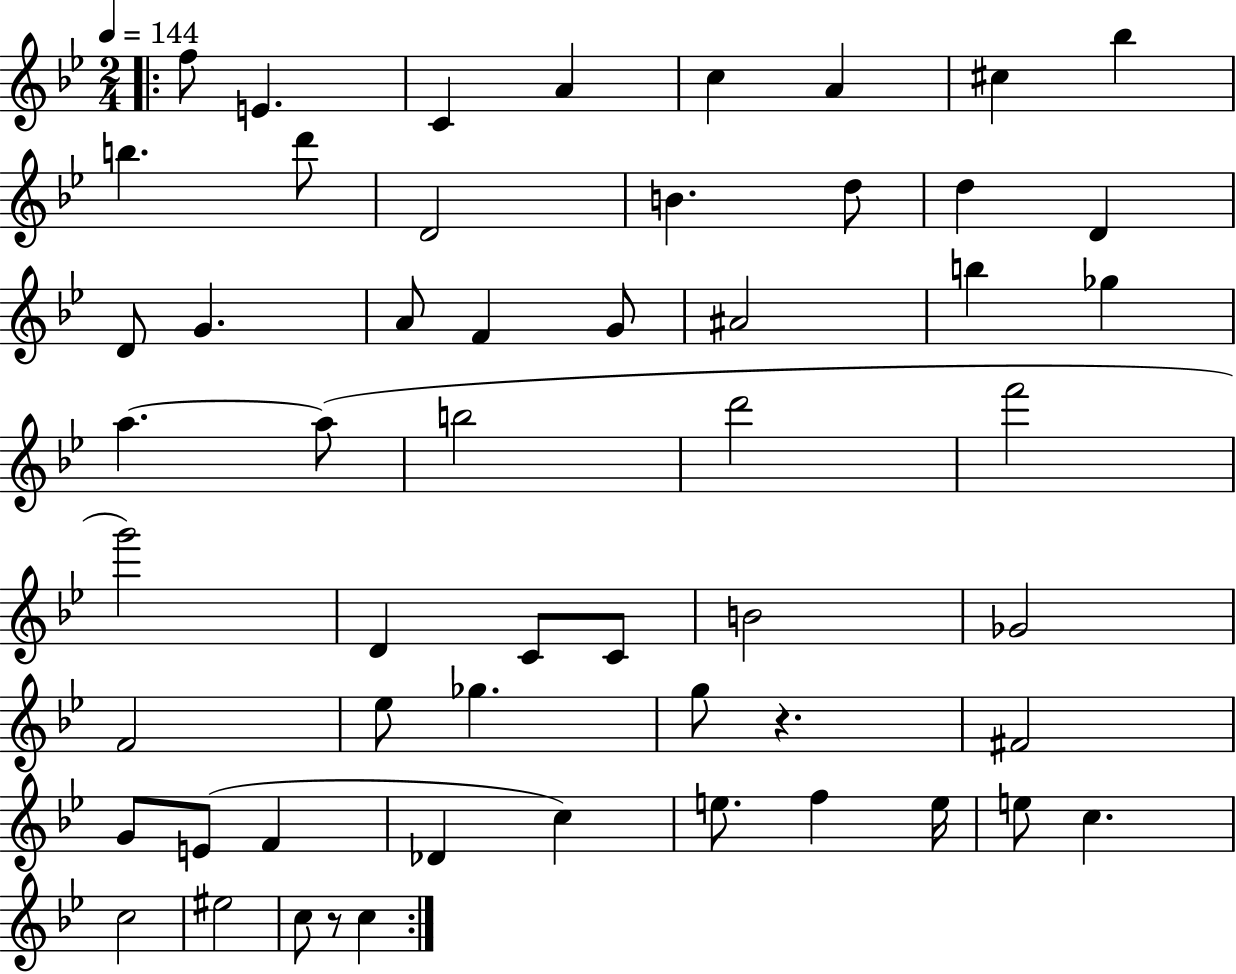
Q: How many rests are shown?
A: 2